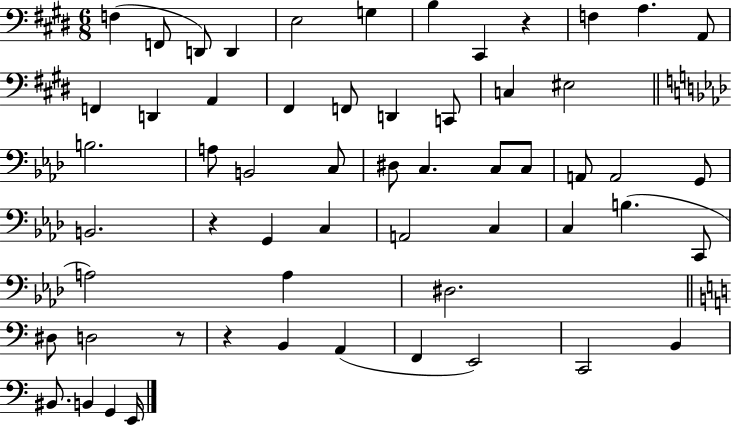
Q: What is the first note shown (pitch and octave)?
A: F3